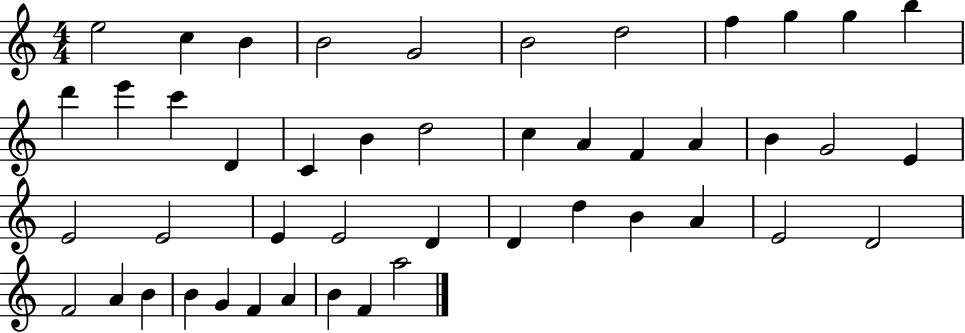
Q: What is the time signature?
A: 4/4